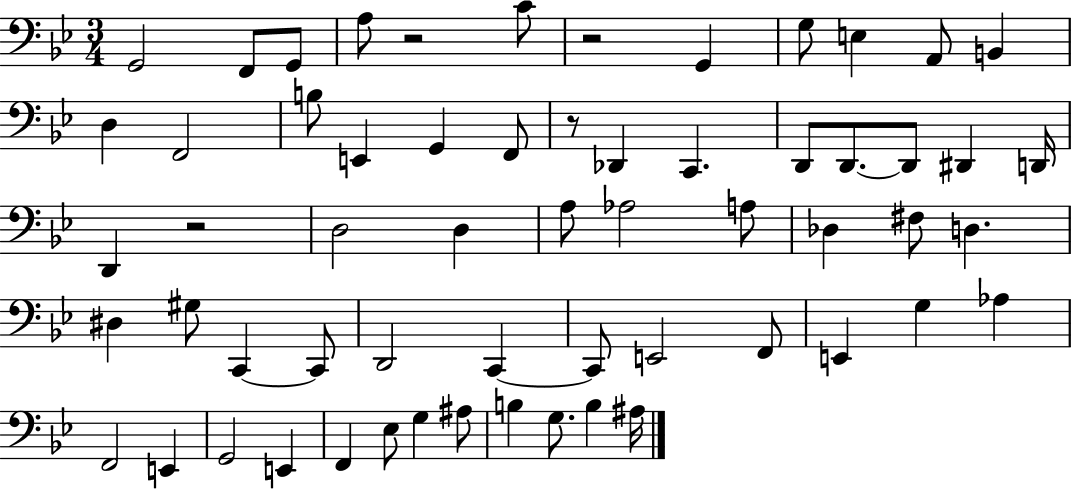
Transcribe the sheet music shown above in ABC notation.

X:1
T:
M:3/4
L:1/8
K:Bb clef=bass
G,,4 F,, G,, | A, z4 C | z4 G,,2 | G, =E,2 A,, =B,,2 |
D,2 F,,4 | =B, =E,,2 G,,2 F,, | z _D,,2 C,,3 | D,, D,,3/2- D,, ^D,,2 =D,,/2 |
D,,2 z4 | D,4 D,2 | A, _A,4 =A, | _D,2 ^F, =D,3 |
^D,2 ^G, C,,2- C,, | D,,4 C,,2- | C,, =E,,4 F,, | =E,,2 G,2 _A,2 |
F,,4 =E,,2 | G,,4 =E,,2 | F,,2 E, G,2 ^A, | =B,2 G,3/2 =B,2 ^A,/2 |]